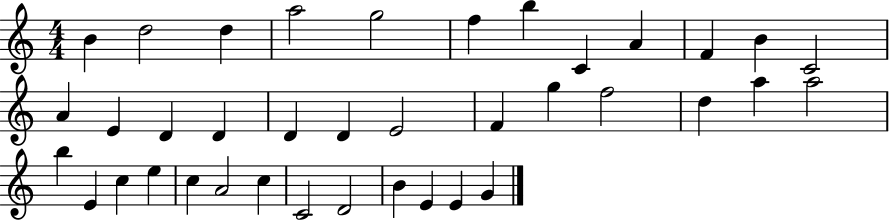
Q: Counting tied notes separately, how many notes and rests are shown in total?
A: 38